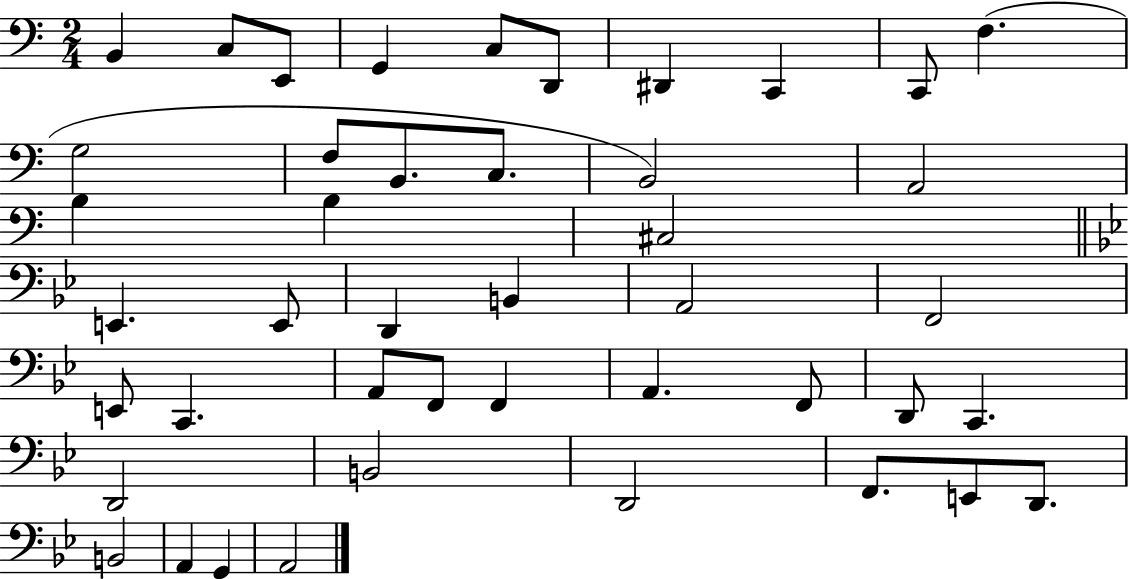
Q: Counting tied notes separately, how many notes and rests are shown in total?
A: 44